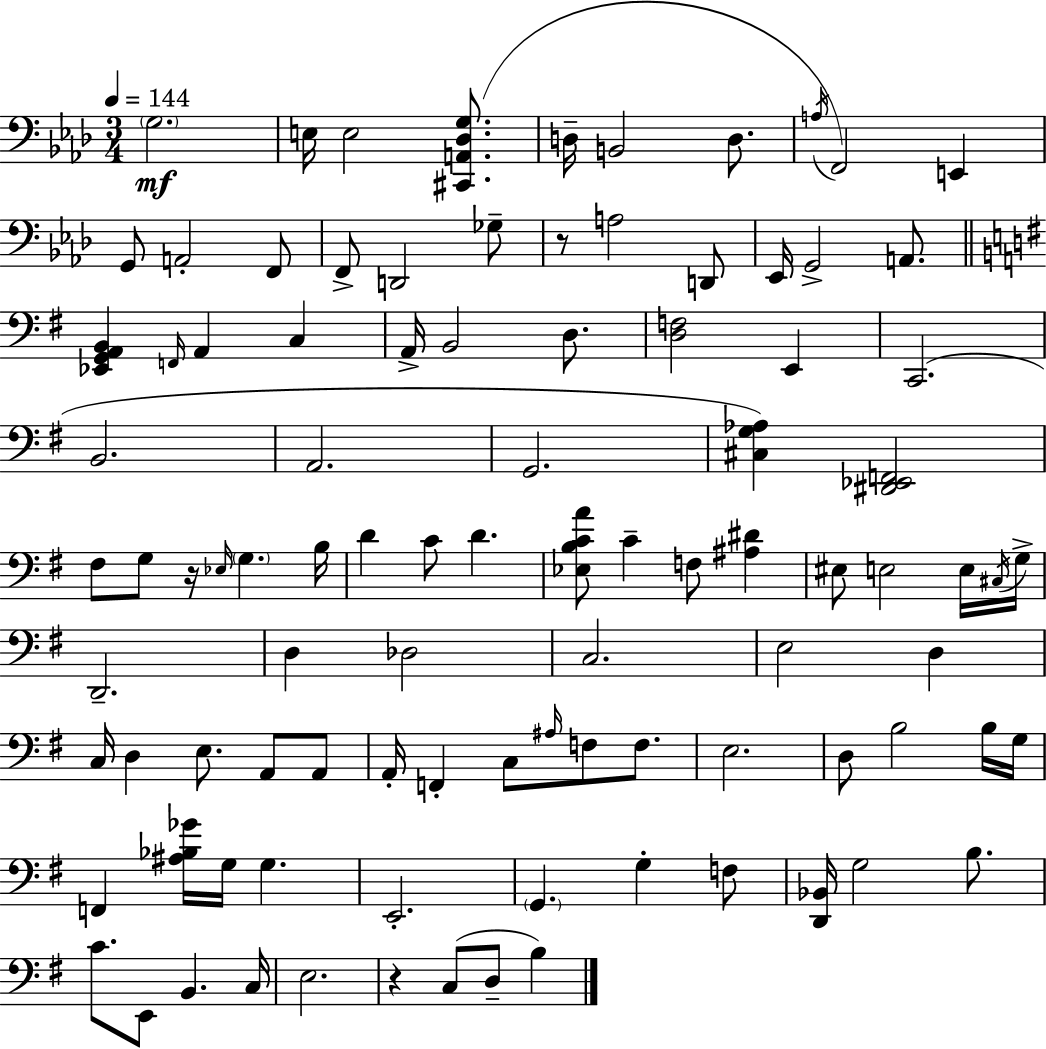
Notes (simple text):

G3/h. E3/s E3/h [C#2,A2,Db3,G3]/e. D3/s B2/h D3/e. {A3/s} F2/h E2/q G2/e A2/h F2/e F2/e D2/h Gb3/e R/e A3/h D2/e Eb2/s G2/h A2/e. [Eb2,G2,A2,B2]/q {F2/s} A2/q C3/q A2/s B2/h D3/e. [D3,F3]/h E2/q C2/h. B2/h. A2/h. G2/h. [C#3,G3,Ab3]/q [D#2,Eb2,F2]/h F#3/e G3/e R/s {Eb3/s} G3/q. B3/s D4/q C4/e D4/q. [Eb3,B3,C4,A4]/e C4/q F3/e [A#3,D#4]/q E#3/e E3/h E3/s {C#3/s} G3/s D2/h. D3/q Db3/h C3/h. E3/h D3/q C3/s D3/q E3/e. A2/e A2/e A2/s F2/q C3/e {A#3/s} F3/e F3/e. E3/h. D3/e B3/h B3/s G3/s F2/q [A#3,Bb3,Gb4]/s G3/s G3/q. E2/h. G2/q. G3/q F3/e [D2,Bb2]/s G3/h B3/e. C4/e. E2/e B2/q. C3/s E3/h. R/q C3/e D3/e B3/q